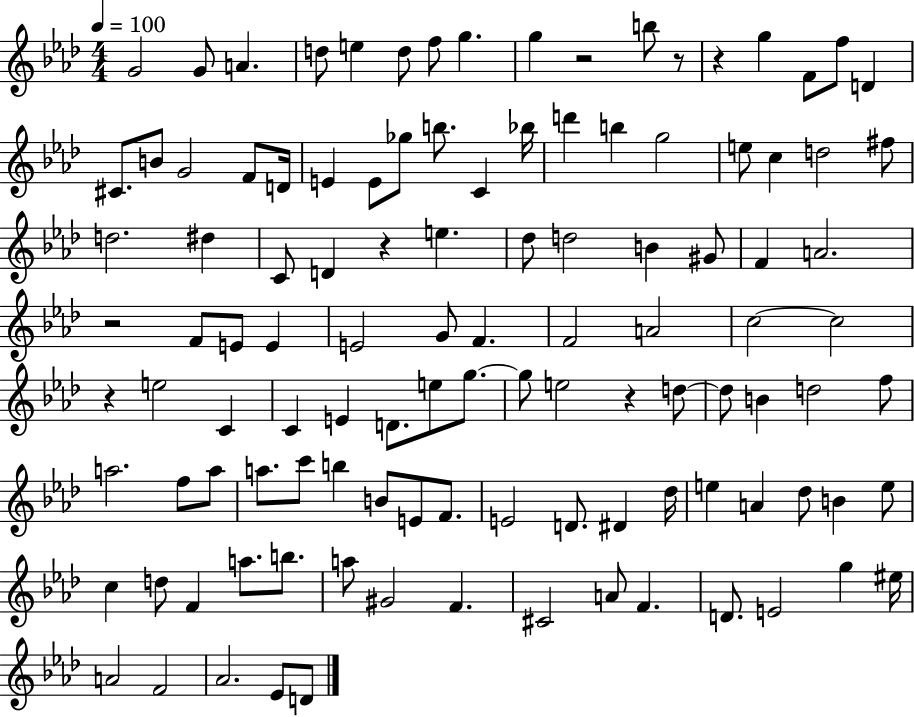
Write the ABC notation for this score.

X:1
T:
M:4/4
L:1/8
Q:1/4=100
K:Ab
G4 G =A3 | =d =e2 =d f g3 | g2 z4 =b z | z2 g2 F f =D2 |
^C3/2 =B G4 F =D/2 | =E2 =E _g =b3/2 C2 _b/2 | =d'2 =b2 g4 | =e c2 =d4 ^f |
=d6 ^d2 | C =D2 z2 =e3 | d =d4 =B2 ^G | F2 =A6 |
z4 F =E =E2 | =E4 G F3 | F4 =A4 | c4- c4 |
z2 =e4 C2 | C2 =E2 =D3/2 =e g3/2- | g =e4 z2 =d- | =d =B2 =d4 f |
=a6 f =a | =a3/2 c' =b2 =B =E F3/2 | =E4 =D3/2 ^D2 _d/2 | =e2 =A2 d =B2 =e |
c2 =d F2 =a3/2 =b3/2 | =a ^G4 F3 | ^C4 =A F3 | =D3/2 =E4 g2 ^e/2 |
=A4 F4 | A6 E =D |]